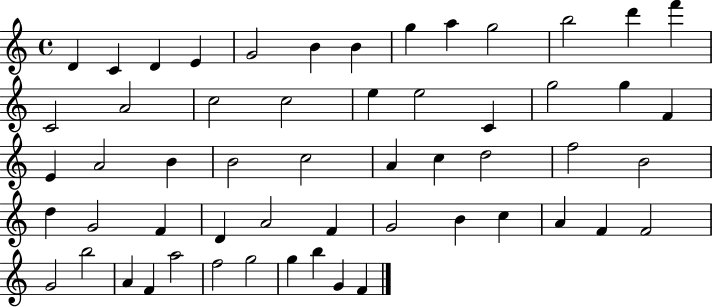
X:1
T:
M:C
L:1/8
K:C
D2 C2 D2 E2 | G4 B2 B2 | g2 a2 g4 | b4 d'2 f'2 |
C4 A4 | c4 c4 | e2 e4 C2 | g4 g2 F2 |
E2 A4 B2 | B4 c4 | A2 c2 d4 | f4 B4 |
d2 G4 F2 | D2 A4 F2 | G4 B2 c2 | A2 F2 F4 |
G4 b4 | A2 F2 a4 | f4 g4 | g2 b2 G2 F2 |]